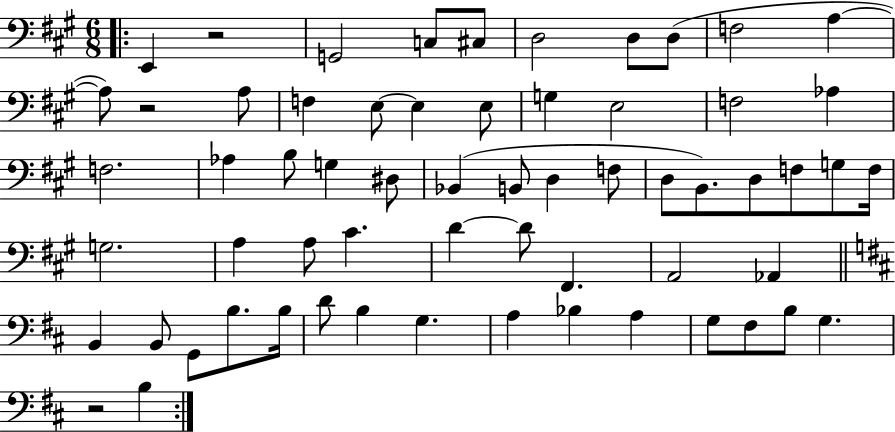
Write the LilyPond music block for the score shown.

{
  \clef bass
  \numericTimeSignature
  \time 6/8
  \key a \major
  \repeat volta 2 { \bar ".|:" e,4 r2 | g,2 c8 cis8 | d2 d8 d8( | f2 a4~ | \break a8) r2 a8 | f4 e8~ e4 e8 | g4 e2 | f2 aes4 | \break f2. | aes4 b8 g4 dis8 | bes,4( b,8 d4 f8 | d8 b,8.) d8 f8 g8 f16 | \break g2. | a4 a8 cis'4. | d'4~ d'8 fis,4. | a,2 aes,4 | \break \bar "||" \break \key d \major b,4 b,8 g,8 b8. b16 | d'8 b4 g4. | a4 bes4 a4 | g8 fis8 b8 g4. | \break r2 b4 | }
}